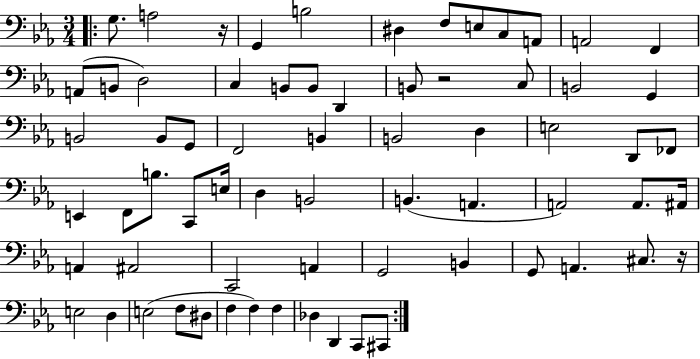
X:1
T:
M:3/4
L:1/8
K:Eb clef=bass
|: G,3/2 =A,4 z/2 | G,,2 =B,4 | ^D,2 F, =E, C, =A,, | =A,,4 F,,2 |
(=A,, =B,, D,4) | C,2 =B,, =B,, D,,2 | =B,, z4 C, | =B,,4 G,,2 |
=B,,4 =B,, G,, | F,,4 =B,,2 | =B,,4 D,2 | =E,4 D,, _F,, |
=E,,2 F,, =B,3/2 C,, =E,/2 | D,2 =B,,4 | (=B,,3 =A,,3 | =A,,4) =A,,3/2 ^A,,/2 |
=A,,2 ^A,,4 | C,,4 =A,,2 | G,,4 =B,,2 | G,, =A,,3 ^C,3/2 z/2 |
=E,4 D,2 | (=E,4 F, ^D, | F,2 F,2) F,2 | _D,2 =D,,2 C,, ^C,, :|